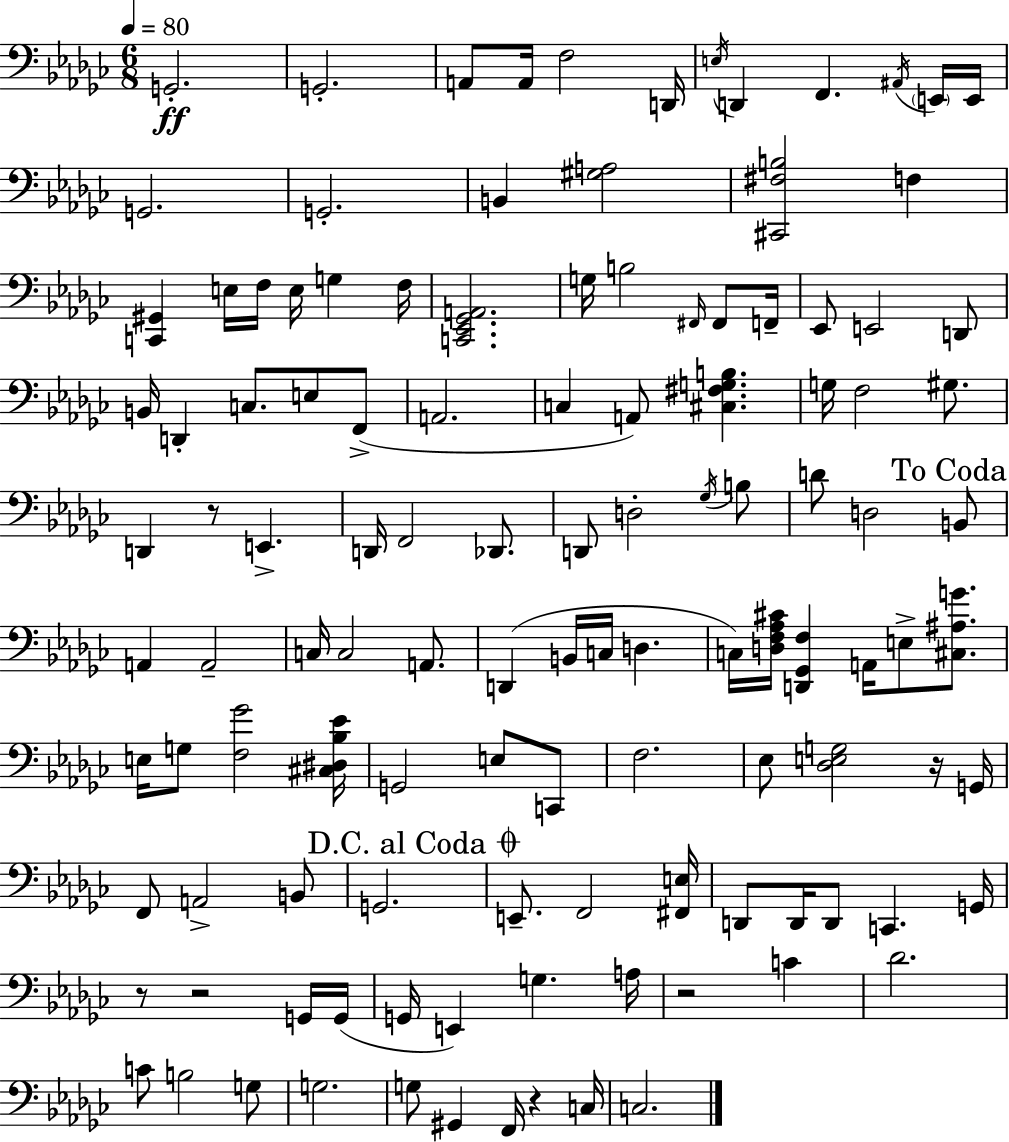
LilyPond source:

{
  \clef bass
  \numericTimeSignature
  \time 6/8
  \key ees \minor
  \tempo 4 = 80
  g,2.-.\ff | g,2.-. | a,8 a,16 f2 d,16 | \acciaccatura { e16 } d,4 f,4. \acciaccatura { ais,16 } \parenthesize e,16 e,16 | \break g,2. | g,2.-. | b,4 <gis a>2 | <cis, fis b>2 f4 | \break <c, gis,>4 e16 f16 e16 g4 f16 | <c, ees, ges, a,>2. | g16 b2 \grace { fis,16 } fis,8 f,16-- | ees,8 e,2 d,8 | \break b,16 d,4-. c8. e8 f,8->( | a,2. | c4 a,8) <cis fis g b>4. | g16 f2 gis8. | \break d,4 r8 e,4.-> | d,16 f,2 des,8. | d,8 d2-. \acciaccatura { ges16 } b8 | d'8 d2 b,8 | \break \once \override Score.RehearsalMark.break-visibility = #begin-of-line-invisible \once \override Score.RehearsalMark.self-alignment-X = #RIGHT \mark "To Coda" a,4 a,2-- | c16 c2 a,8. | d,4( b,16 c16 d4. | c16) <d f aes cis'>16 <d, ges, f>4 a,16 e8-> <cis ais g'>8. | \break e16 g8 <f ges'>2 <cis dis bes ees'>16 | g,2 e8 c,8 | f2. | ees8 <des e g>2 r16 g,16 | \break f,8 a,2-> b,8 | g,2. | \once \override Score.RehearsalMark.break-visibility = #begin-of-line-invisible \once \override Score.RehearsalMark.self-alignment-X = #RIGHT \mark "D.C. al Coda" <>^\markup { \musicglyph "scripts.coda" } e,8.-- f,2 <fis, e>16 | d,8 d,16 d,8 c,4. g,16 | \break r8 r2 g,16 g,16( | g,16 e,4) g4. a16 | r2 c'4 | des'2. | \break c'8 b2 g8 | g2. | g8 gis,4 f,16 r4 c16 | c2. | \break \bar "|."
}